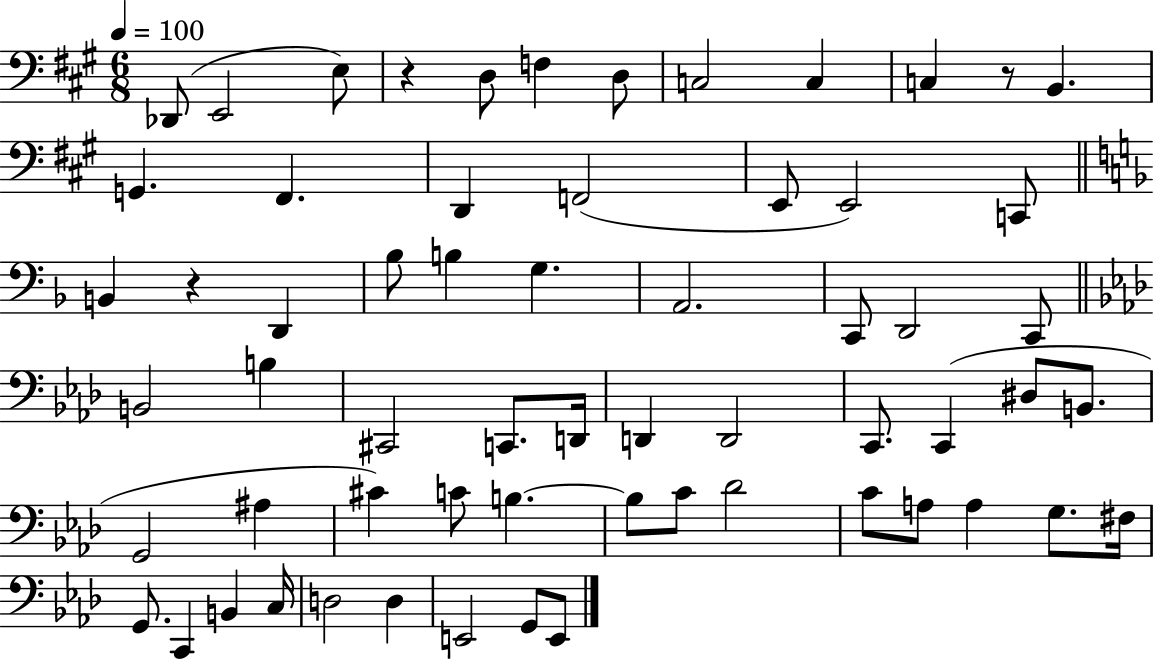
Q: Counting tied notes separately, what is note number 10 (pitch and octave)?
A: B2